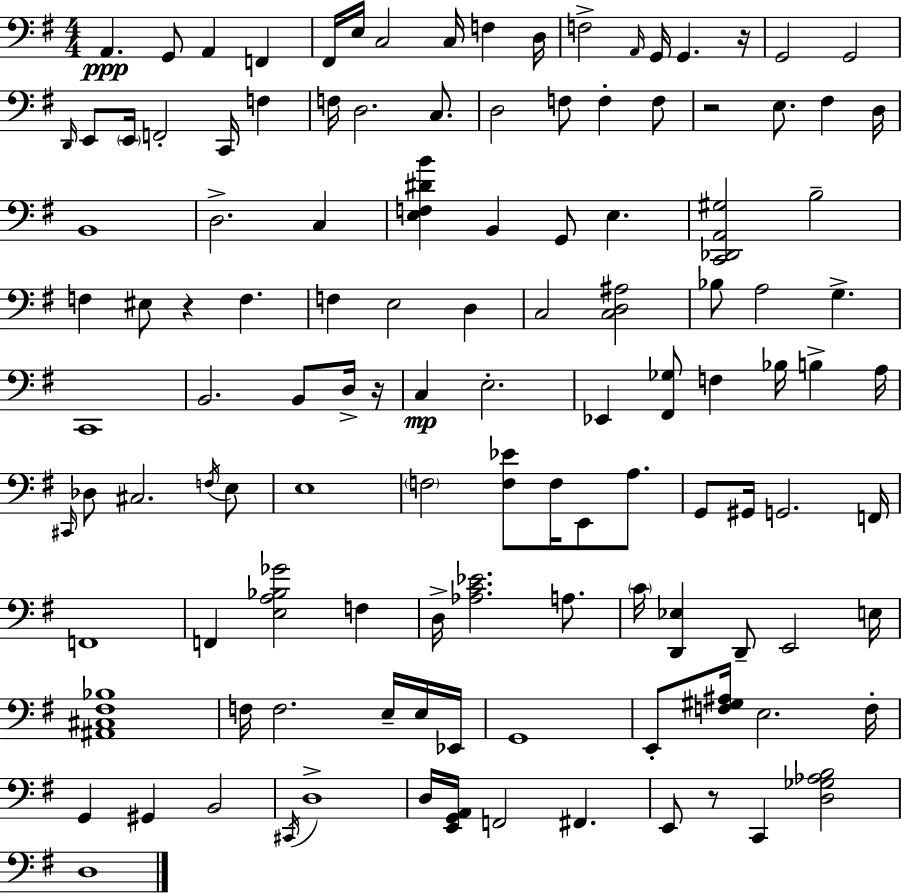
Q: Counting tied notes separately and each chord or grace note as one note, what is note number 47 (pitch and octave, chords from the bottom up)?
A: D3